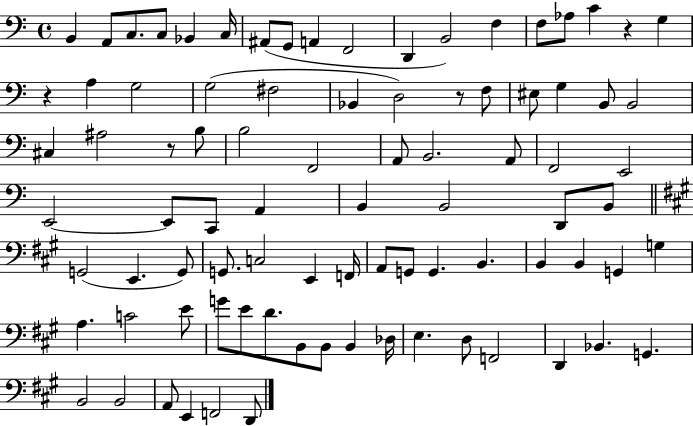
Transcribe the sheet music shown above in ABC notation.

X:1
T:
M:C
L:1/8
K:C clef=bass
B,,2 A,, C,3/2 C, _B,,2 C,/2 | (^A,, G,, =A,,2 F,,4 | D,,2 B,,4) F,2 | F, _A, C2 z2 G,2 |
z2 A,2 G,4 | (G,4 ^F,4 | _B,,2 D,4) z F, | ^E, G,2 B,, B,,4 |
^C,2 ^A,4 z B, | B,4 F,,4 | A,, B,,6 A,, | F,,4 E,,4 |
E,,4- E,, C,, A,,2 | B,,2 B,,4 D,, B,, ||
K:A clef=bass
(=G,,4 E,,3 =G,,) | =G,,3/2 =C,4 E,,2 =F,,/2 | A,, =G,, =G,,3 B,,3 | B,,2 B,,2 =G,,2 =G,2 |
A,3 =C4 E | =G E D3/2 B,, B,, B,,2 _D,/2 | E,3 D, =F,,4 | D,,2 _B,,3 =G,,3 |
B,,4 B,,4 | A,, E,,2 =F,,4 D,, |]